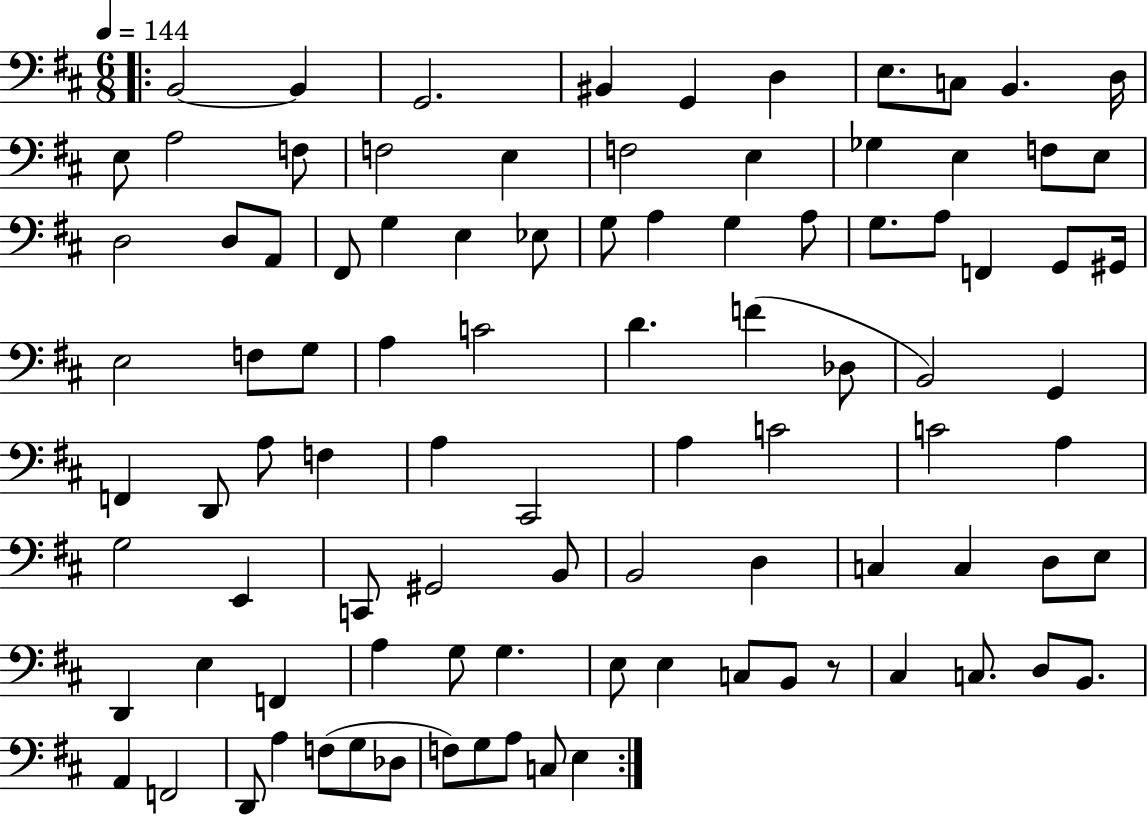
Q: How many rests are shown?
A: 1